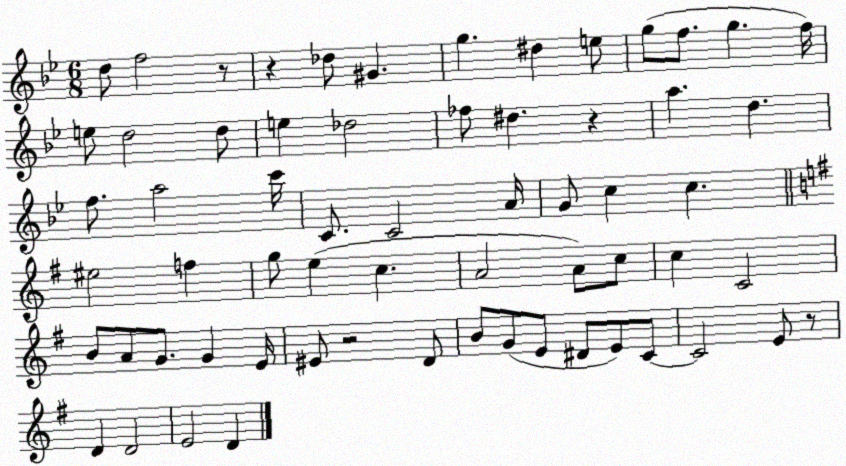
X:1
T:
M:6/8
L:1/8
K:Bb
d f4 z | z2 _d ^G3 | g3 ^d2 =e | (g f3/2 g3 f/2) |
=e d4 d | =e2 _d4 | _f ^d3 z2 | a3 d3 |
f3/2 a4 c'/2 | C3/2 C4 A/2 | G c2 c3 ||
K:G
^e4 =f2 | g (e2 c3 | A4 A) c | c2 C4 |
B A G3/2 G2 E/2 | ^E z4 D | B (G E ^D E) C- | C4 E z |
D2 D4 | E4 D2 |]